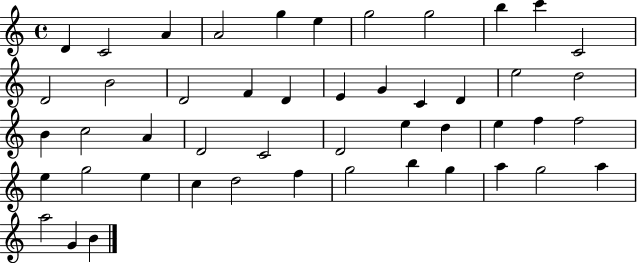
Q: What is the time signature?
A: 4/4